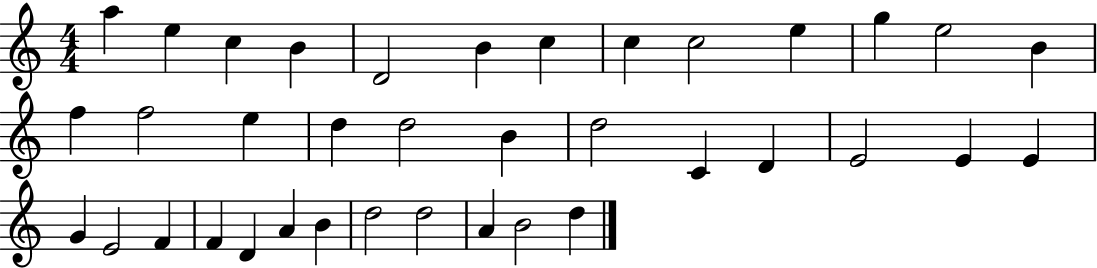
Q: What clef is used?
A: treble